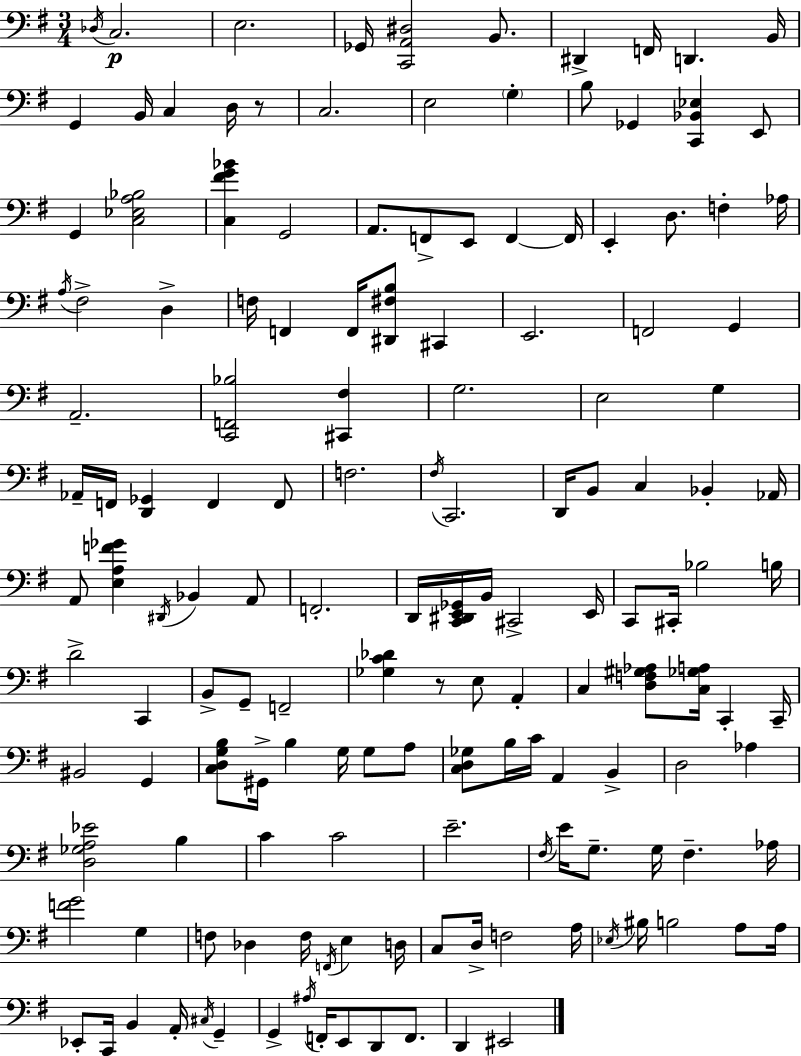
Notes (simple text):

{Db3/s} C3/h. E3/h. Gb2/s [C2,A2,D#3]/h B2/e. D#2/q F2/s D2/q. B2/s G2/q B2/s C3/q D3/s R/e C3/h. E3/h G3/q B3/e Gb2/q [C2,Bb2,Eb3]/q E2/e G2/q [C3,Eb3,A3,Bb3]/h [C3,F#4,G4,Bb4]/q G2/h A2/e. F2/e E2/e F2/q F2/s E2/q D3/e. F3/q Ab3/s {A3/s} F#3/h D3/q F3/s F2/q F2/s [D#2,F#3,B3]/e C#2/q E2/h. F2/h G2/q A2/h. [C2,F2,Bb3]/h [C#2,F#3]/q G3/h. E3/h G3/q Ab2/s F2/s [D2,Gb2]/q F2/q F2/e F3/h. {F#3/s} C2/h. D2/s B2/e C3/q Bb2/q Ab2/s A2/e [E3,A3,F4,Gb4]/q {D#2/s} Bb2/q A2/e F2/h. D2/s [C2,D#2,E2,Gb2]/s B2/s C#2/h E2/s C2/e C#2/s Bb3/h B3/s D4/h C2/q B2/e G2/e F2/h [Gb3,C4,Db4]/q R/e E3/e A2/q C3/q [D3,F3,G#3,Ab3]/e [C3,Gb3,A3]/s C2/q C2/s B#2/h G2/q [C3,D3,G3,B3]/e G#2/s B3/q G3/s G3/e A3/e [C3,D3,Gb3]/e B3/s C4/s A2/q B2/q D3/h Ab3/q [D3,Gb3,A3,Eb4]/h B3/q C4/q C4/h E4/h. {F#3/s} E4/s G3/e. G3/s F#3/q. Ab3/s [F4,G4]/h G3/q F3/e Db3/q F3/s {F2/s} E3/q D3/s C3/e D3/s F3/h A3/s {Eb3/s} B#3/s B3/h A3/e A3/s Eb2/e C2/s B2/q A2/s {C#3/s} G2/q G2/q {A#3/s} F2/s E2/e D2/e F2/e. D2/q E#2/h